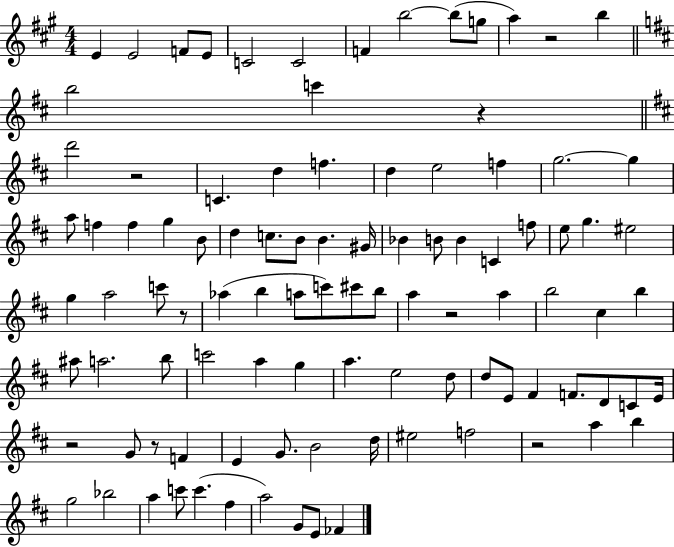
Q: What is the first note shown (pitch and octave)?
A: E4